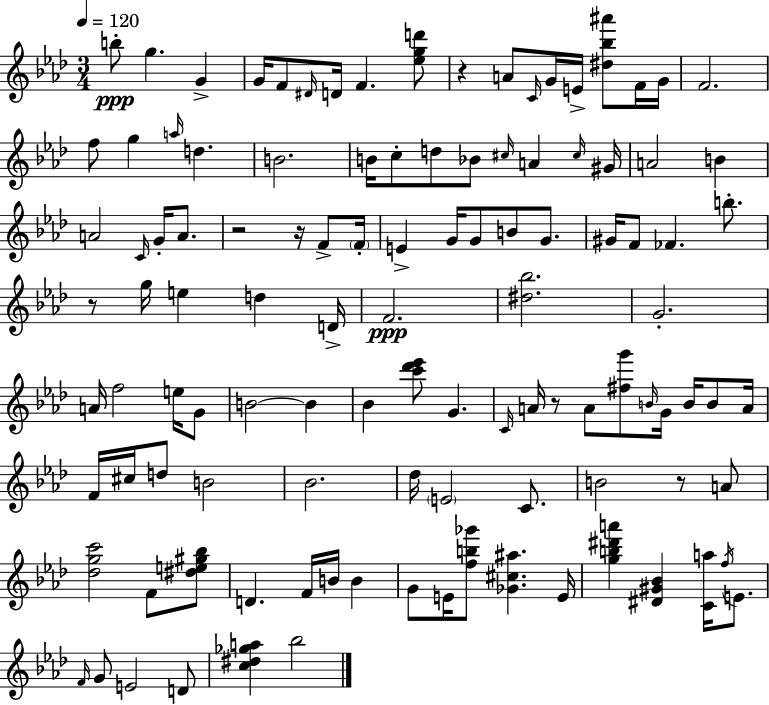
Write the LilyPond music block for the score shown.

{
  \clef treble
  \numericTimeSignature
  \time 3/4
  \key f \minor
  \tempo 4 = 120
  b''8-.\ppp g''4. g'4-> | g'16 f'8 \grace { dis'16 } d'16 f'4. <ees'' g'' d'''>8 | r4 a'8 \grace { c'16 } g'16 e'16-> <dis'' bes'' ais'''>8 f'16 g'16 | f'2. | \break f''8 g''4 \grace { a''16 } d''4. | b'2. | b'16 c''8-. d''8 bes'8 \grace { cis''16 } a'4 \grace { cis''16 } gis'16 | a'2 b'4 | \break a'2 \grace { c'16 } g'16-. a'8. | r2 r16 f'8-> \parenthesize f'16-. | e'4-> g'16 g'8 b'8 g'8. | gis'16 f'8 fes'4. b''8.-. | \break r8 g''16 e''4 d''4 d'16-> | f'2.\ppp | <dis'' bes''>2. | g'2.-. | \break a'16 f''2 e''16 g'8 | b'2~ b'4 | bes'4 <c''' des''' ees'''>8 g'4. | \grace { c'16 } a'16 r8 a'8 <fis'' g'''>8 \grace { b'16 } g'16 b'16 b'8 a'16 | \break f'16 cis''16 d''8 b'2 | bes'2. | des''16 \parenthesize e'2 c'8. | b'2 r8 a'8 | \break <des'' g'' c'''>2 f'8 <dis'' e'' gis'' bes''>8 | d'4. f'16 b'16 b'4 | g'8 e'16 <f'' b'' ges'''>8 <ges' cis'' ais''>4. e'16 | <g'' b'' dis''' a'''>4 <dis' gis' bes'>4 <c' a''>16 \acciaccatura { f''16 } e'8. | \break \grace { f'16 } g'8 e'2 d'8 | <c'' dis'' ges'' a''>4 bes''2 | \bar "|."
}